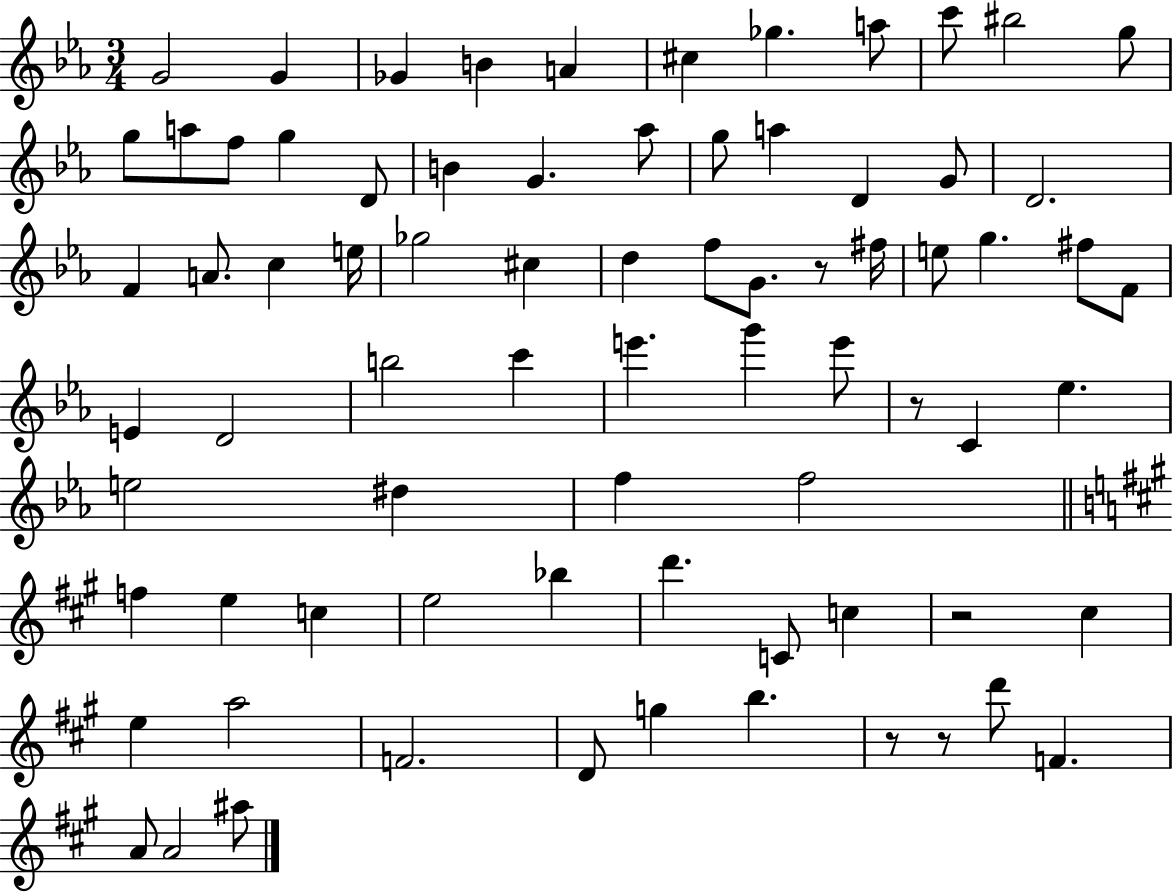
X:1
T:
M:3/4
L:1/8
K:Eb
G4 G2 | _G2 =B2 =A2 | ^c2 _g3 =a | c' ^b4 g |
g =a f g2 D | =B2 G3 a | g =a2 D2 G | D6 |
F2 =A3/2 c2 =e/2 | _g4 ^c2 | d2 f G3/2 z ^f/2 | =e g3 ^f =F |
=E2 D4 | =b4 c'2 | =e'3 g'2 =e' | z C2 e3 |
=e4 ^d2 | f2 f4 ||
K:A
=f2 e2 =c2 | e4 _b2 | d'3 =C =c2 | z4 c2 |
e2 a4 | =F6 | D =g2 b3 | z z d' =F3 |
A A4 ^a |]